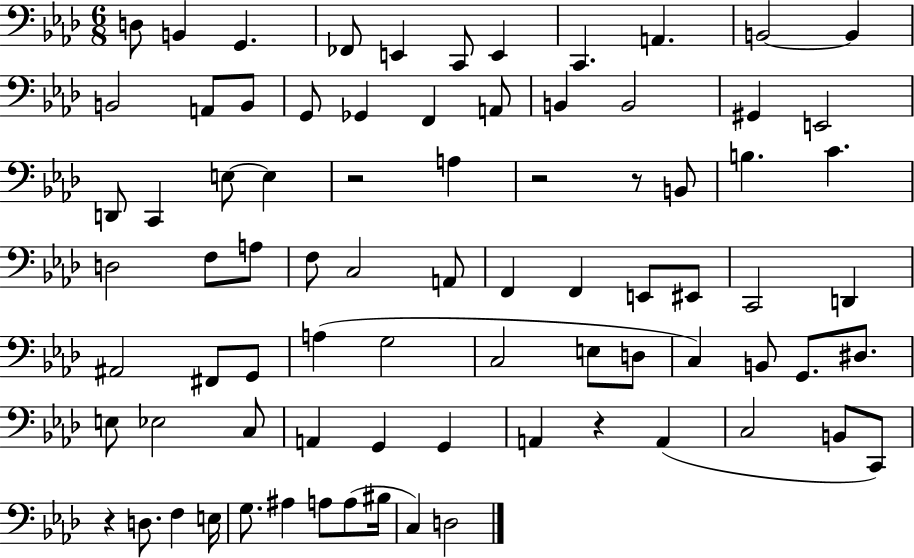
X:1
T:
M:6/8
L:1/8
K:Ab clef=bass
=D, =B,,2 G,,3 | _F,, =E,,2 C,, =E,,2 | C,,3 =A,,3 | =B,,4- =B,,2 |
=B,,4 =A,, =B,, | G,, _G,,2 F,,2 =A,, | =B,,2 =B,,4 | ^G,,2 =E,,4 |
=D,, C,,2 =E,- =E,2 | z4 =A,2 | z4 z =B,, | =B,3 C3 |
=D,4 F, =A, | F, C,4 =A,, | F,,2 F,,2 =E,, ^E,, | C,,4 =D,,2 |
^A,,4 ^F,, G,, | (=A,2 G,4 | C,4 =E, =D, | C,2) =B,, G,,3/2 ^D,3/2 |
=E, _E,4 C, | =A,,2 G,,2 G,,2 | =A,,2 z2 (=A,,2 | C,4 =B,, C,,) |
z2 =D,3/2 F,2 =E,/2 | G,3/2 ^A,2 =A, (=A, ^B,/2 | C,2) =D,4 |]